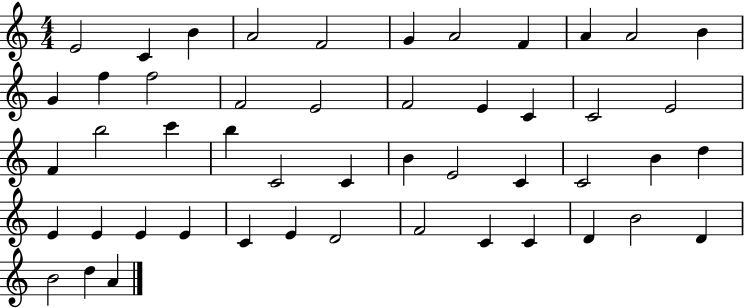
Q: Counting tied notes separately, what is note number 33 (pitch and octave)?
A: D5